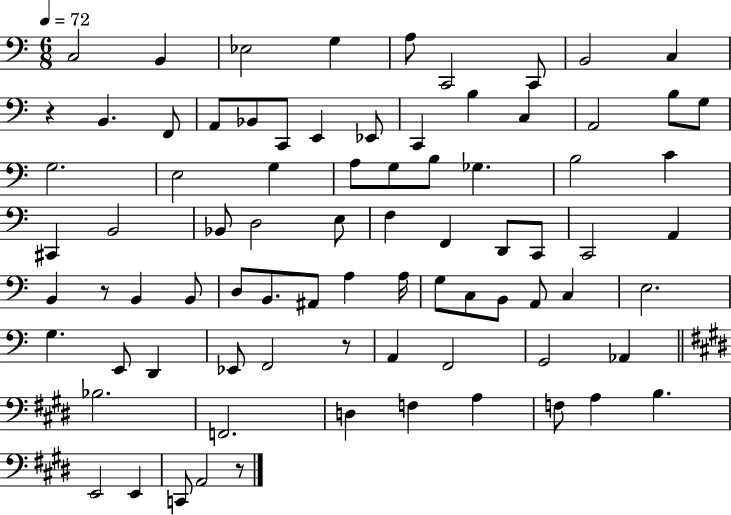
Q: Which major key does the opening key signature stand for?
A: C major